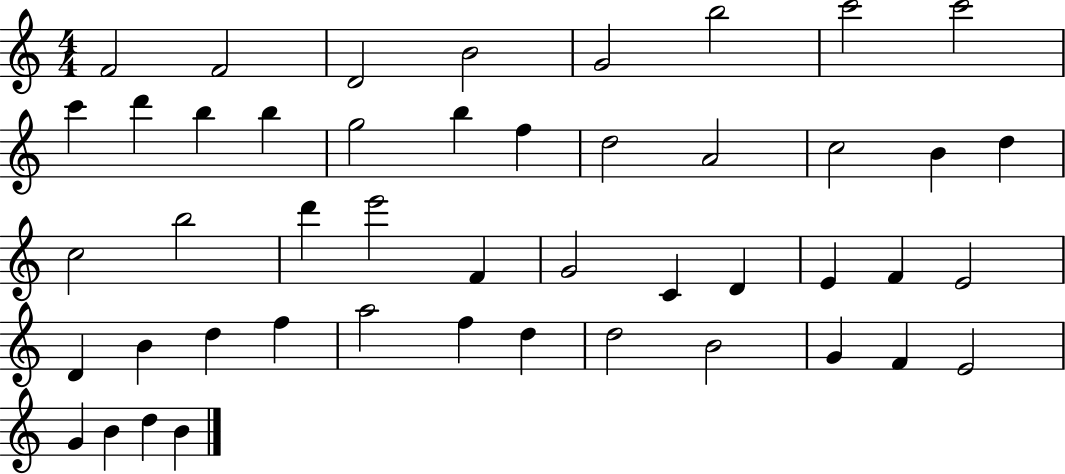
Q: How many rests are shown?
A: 0